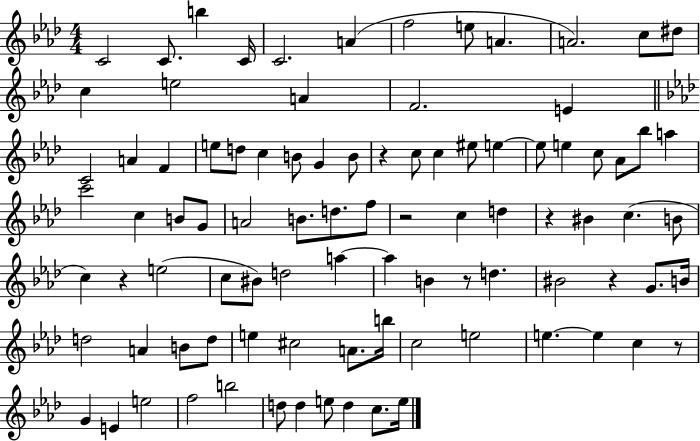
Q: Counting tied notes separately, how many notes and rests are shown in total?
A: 92